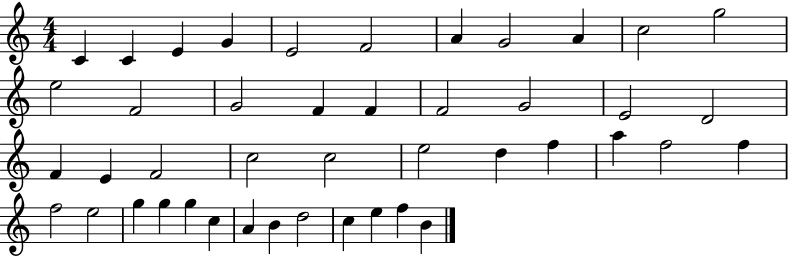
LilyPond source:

{
  \clef treble
  \numericTimeSignature
  \time 4/4
  \key c \major
  c'4 c'4 e'4 g'4 | e'2 f'2 | a'4 g'2 a'4 | c''2 g''2 | \break e''2 f'2 | g'2 f'4 f'4 | f'2 g'2 | e'2 d'2 | \break f'4 e'4 f'2 | c''2 c''2 | e''2 d''4 f''4 | a''4 f''2 f''4 | \break f''2 e''2 | g''4 g''4 g''4 c''4 | a'4 b'4 d''2 | c''4 e''4 f''4 b'4 | \break \bar "|."
}